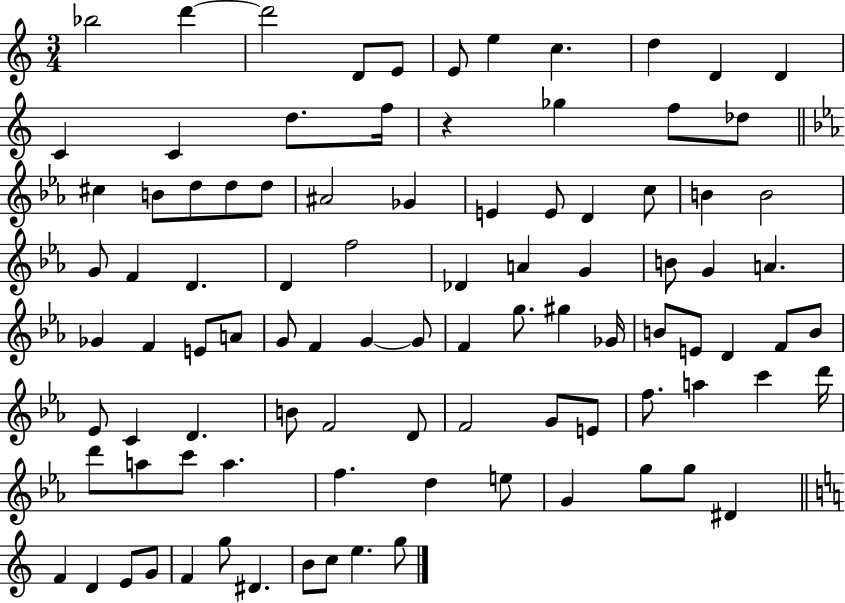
X:1
T:
M:3/4
L:1/8
K:C
_b4 d'2- | d'4 D E | E e2 c3 | d2 D2 D2 |
C2 C2 d3/2 f/2 | z2 _g2 f _d ||
K:Eb
^c2 =B d d d | ^A4 _G2 | =E2 =E D2 c | =B2 =B4 |
G F2 D3 | D2 f4 | _D2 =A2 G2 | =B G2 =A3 |
_G2 F2 =E =A | G F2 G2- G | F2 g3/2 ^g2 _G/2 | =B =E D2 F =B |
E C2 D3 | =B F4 D | F4 G =E | f3/2 =a2 c'2 d'/2 |
d' =a c' =a3 | f3 d2 =e | G2 g g ^D2 ||
K:C
F2 D2 E G | F2 g ^D3 | B c e3 g |]